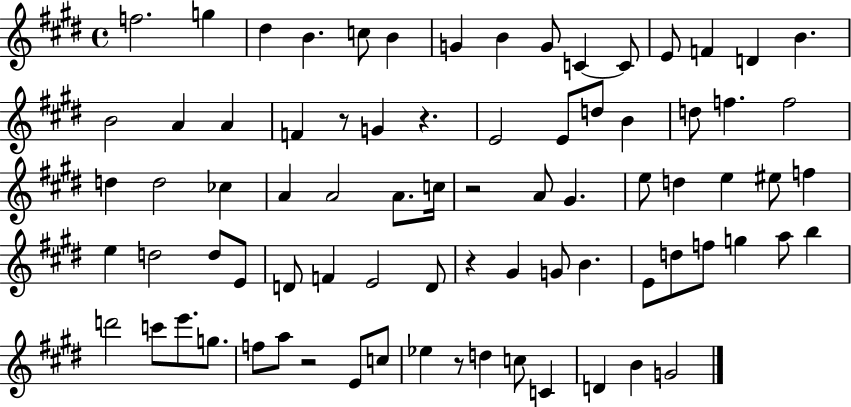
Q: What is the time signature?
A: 4/4